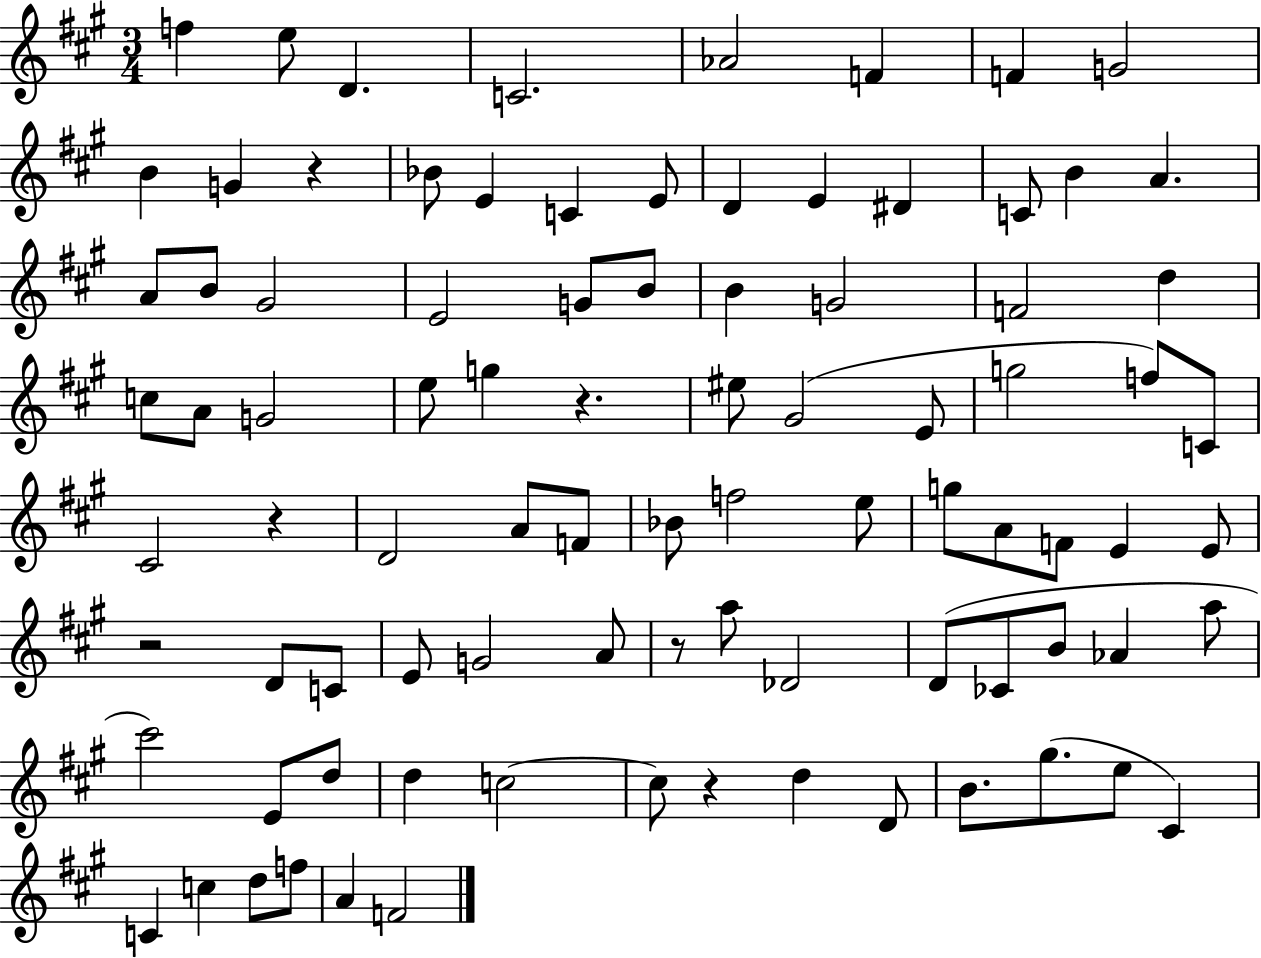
F5/q E5/e D4/q. C4/h. Ab4/h F4/q F4/q G4/h B4/q G4/q R/q Bb4/e E4/q C4/q E4/e D4/q E4/q D#4/q C4/e B4/q A4/q. A4/e B4/e G#4/h E4/h G4/e B4/e B4/q G4/h F4/h D5/q C5/e A4/e G4/h E5/e G5/q R/q. E#5/e G#4/h E4/e G5/h F5/e C4/e C#4/h R/q D4/h A4/e F4/e Bb4/e F5/h E5/e G5/e A4/e F4/e E4/q E4/e R/h D4/e C4/e E4/e G4/h A4/e R/e A5/e Db4/h D4/e Cb4/e B4/e Ab4/q A5/e C#6/h E4/e D5/e D5/q C5/h C5/e R/q D5/q D4/e B4/e. G#5/e. E5/e C#4/q C4/q C5/q D5/e F5/e A4/q F4/h